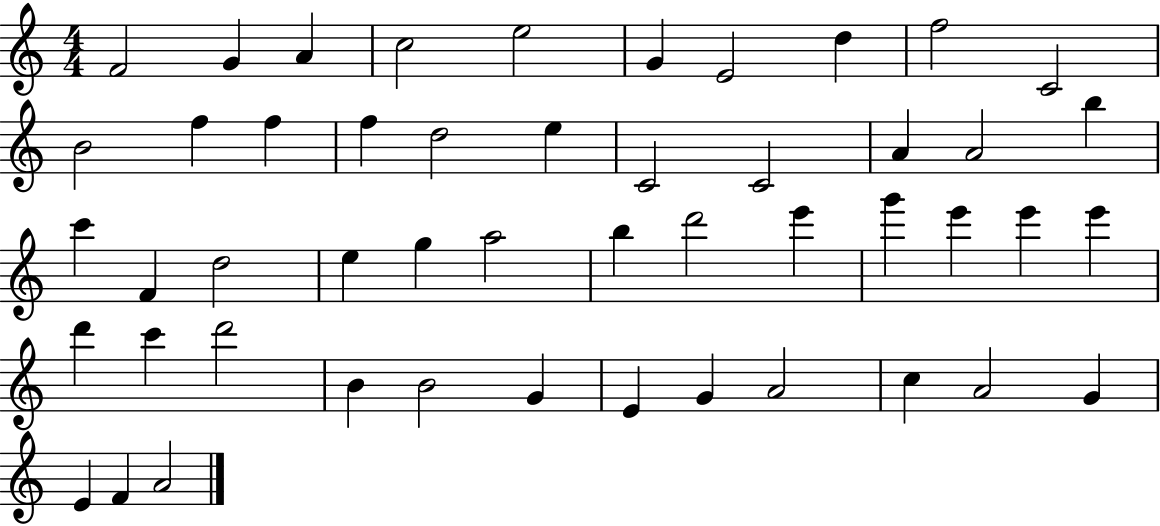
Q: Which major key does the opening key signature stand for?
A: C major